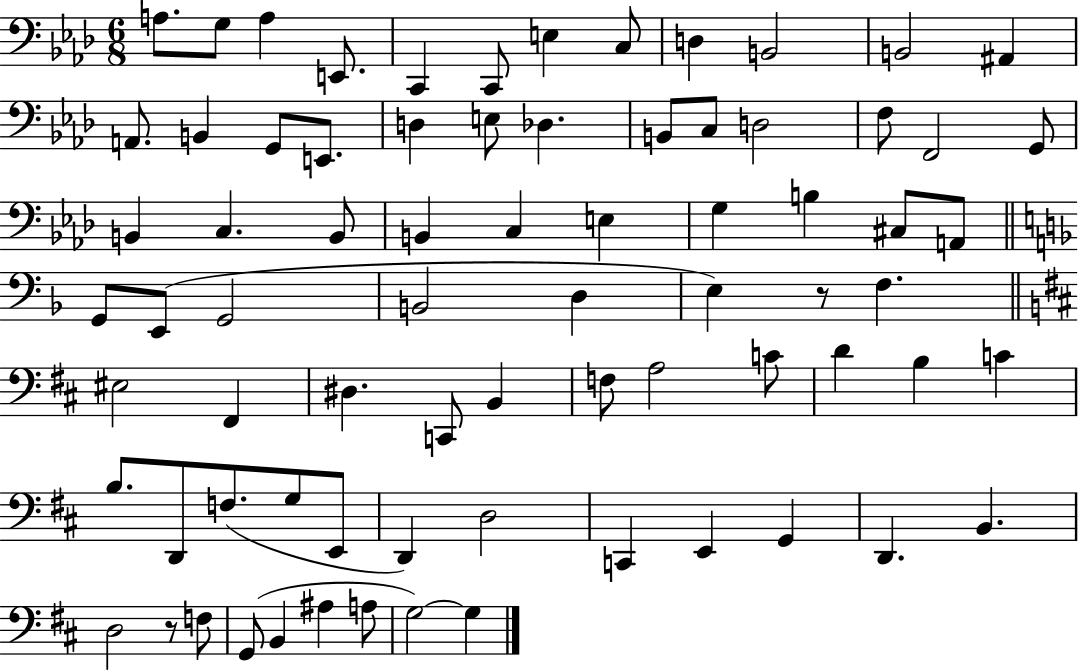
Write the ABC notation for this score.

X:1
T:
M:6/8
L:1/8
K:Ab clef=bass
=A,3/2 G, =A,2 =E,,3/2 | C,,2 C,, =E,2 C, | =D,2 =B,,4 | =B,,4 ^A,,2 |
=A,,3/2 =B,,2 G,, =E,,3/2 | =D,2 =E, _D,3 | =B,, C, =D,4 | F, F,,4 G,, |
=B,,2 C,3 =B,, | =B,,2 C,2 =E,2 | G,2 =B,2 ^C, =A,, ||
K:F clef=bass
G,, (E,, G,,4 | =B,,4 D,2 | E,2) z F,3 ||
K:D clef=bass
^E,4 F,,2 | ^D,3 =C,, B,,2 | =F, A,4 =C | D2 B,2 =C2 |
B,3/2 D,, (=F,3/2 G, E,, | D,,2) D,4 | =C,,2 E,,2 G,,2 | D,,3 B,,3 |
D,4 z =F, | (G,, B,,2 ^A,2 =A, | G,4-) G,2 |]